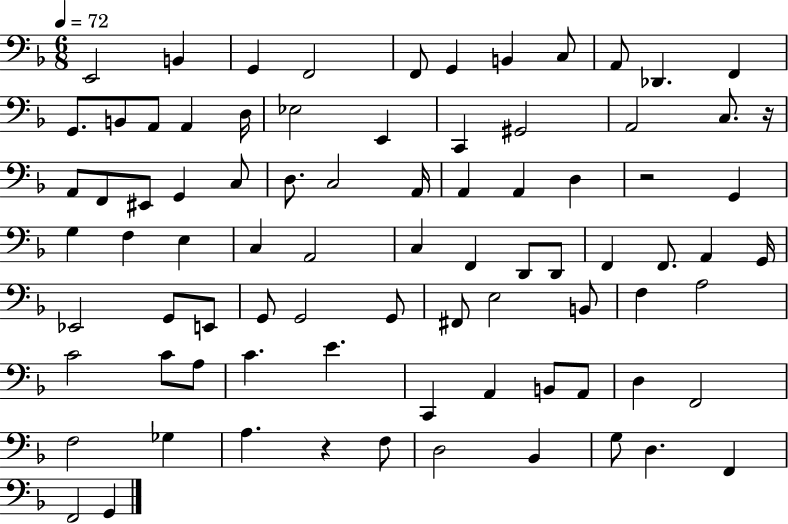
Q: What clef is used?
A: bass